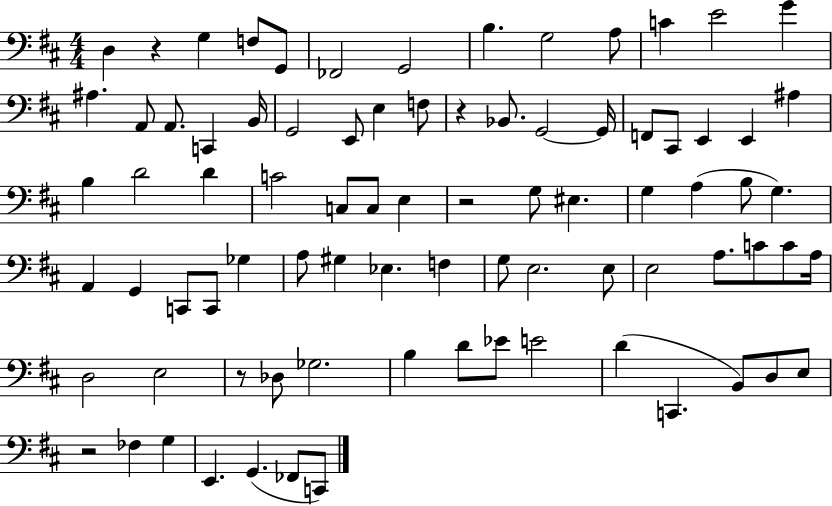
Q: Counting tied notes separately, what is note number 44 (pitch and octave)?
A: G2